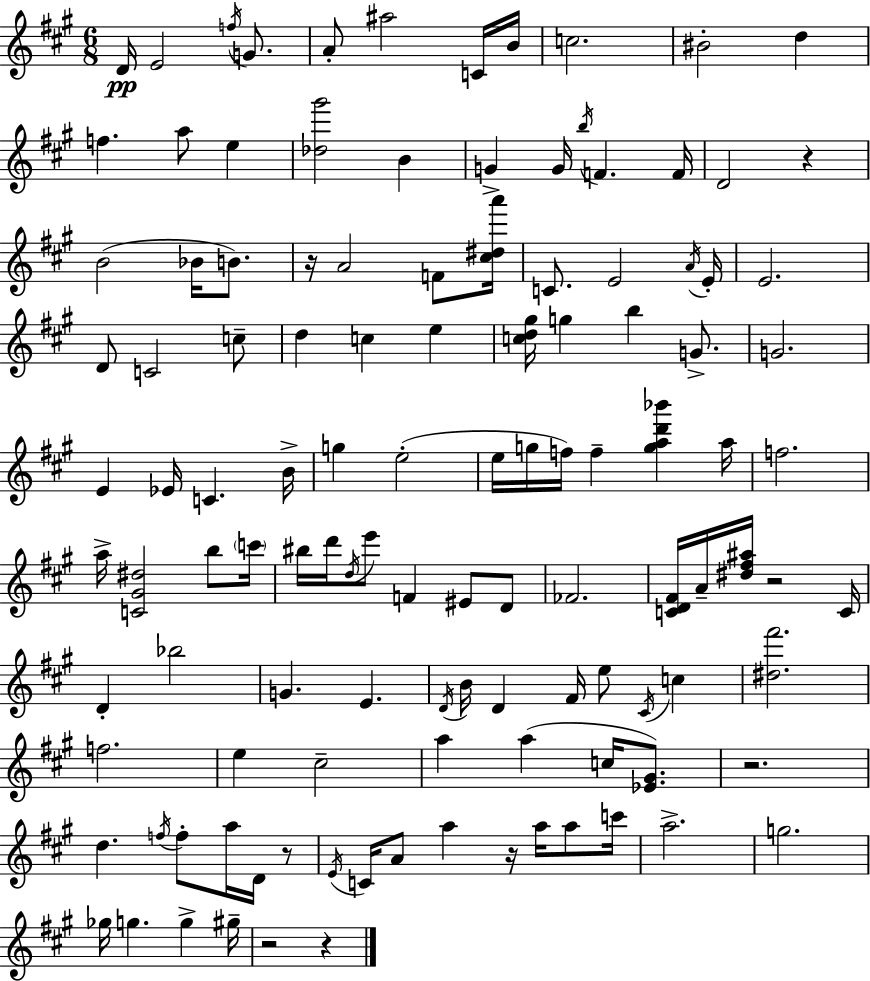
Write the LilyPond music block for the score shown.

{
  \clef treble
  \numericTimeSignature
  \time 6/8
  \key a \major
  d'16\pp e'2 \acciaccatura { f''16 } g'8. | a'8-. ais''2 c'16 b'16 | c''2. | bis'2-. d''4 | \break f''4. a''8 e''4 | <des'' gis'''>2 b'4 | g'4-> g'16 \acciaccatura { b''16 } f'4. f'16 | d'2 r4 | \break b'2( bes'16 b'8.) | r16 a'2 f'8 <cis'' dis'' a'''>16 | c'8. e'2 \acciaccatura { a'16 } e'16-. | e'2. | \break d'8 c'2 c''8-- | d''4 c''4 e''4 | <c'' d'' gis''>16 g''4 b''4 g'8.-> | g'2. | \break e'4 ees'16 c'4. b'16-> | g''4 e''2-.( | e''16 g''16 f''16) f''4-- <g'' a'' d''' bes'''>4 a''16 | f''2. | \break a''16-> <c' gis' dis''>2 b''8 \parenthesize c'''16 | bis''16 d'''16 \acciaccatura { d''16 } e'''8 f'4 eis'8 d'8 | fes'2. | <c' d' fis'>16 a'16-- <dis'' fis'' ais''>16 r2 c'16 | \break d'4-. bes''2 | g'4. e'4. | \acciaccatura { d'16 } b'16 d'4 fis'16 e''8 \acciaccatura { cis'16 } c''4 | <dis'' fis'''>2. | \break f''2. | e''4 cis''2-- | a''4 a''4( c''16 <ees' gis'>8.) | r2. | \break d''4. \acciaccatura { f''16 } f''8-. a''16 d'16 r8 | \acciaccatura { e'16 } c'16 a'8 a''4 r16 a''16 a''8 c'''16 | a''2.-> | g''2. | \break ges''16 g''4. g''4-> gis''16-- | r2 r4 | \bar "|."
}